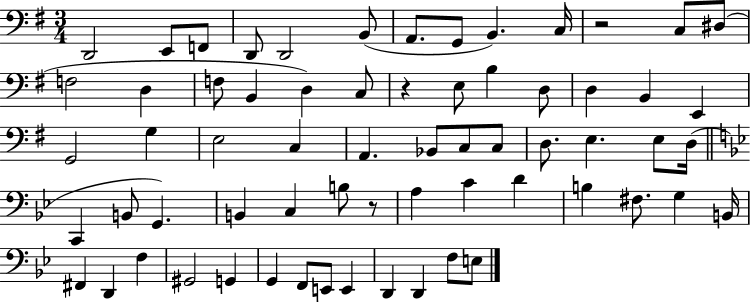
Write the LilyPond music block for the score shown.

{
  \clef bass
  \numericTimeSignature
  \time 3/4
  \key g \major
  d,2 e,8 f,8 | d,8 d,2 b,8( | a,8. g,8 b,4.) c16 | r2 c8 dis8( | \break f2 d4 | f8 b,4 d4) c8 | r4 e8 b4 d8 | d4 b,4 e,4 | \break g,2 g4 | e2 c4 | a,4. bes,8 c8 c8 | d8. e4. e8 d16( | \break \bar "||" \break \key bes \major c,4 b,8 g,4.) | b,4 c4 b8 r8 | a4 c'4 d'4 | b4 fis8. g4 b,16 | \break fis,4 d,4 f4 | gis,2 g,4 | g,4 f,8 e,8 e,4 | d,4 d,4 f8 e8 | \break \bar "|."
}